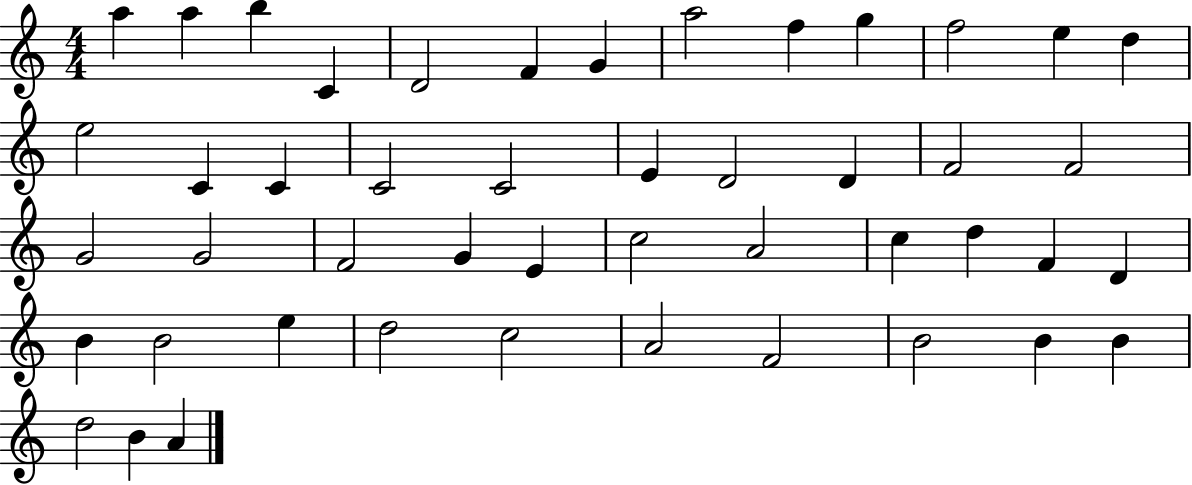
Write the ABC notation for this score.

X:1
T:
M:4/4
L:1/8
K:C
a2 a2 b2 C2 | D4 F2 G2 | a4 f2 g2 | f4 e2 d2 |
e4 C2 C2 | C4 C4 | E2 D4 D2 | F4 F4 |
G4 G4 | F4 G2 E2 | c4 A4 | c2 d2 F2 D2 |
B2 B4 e2 | d4 c4 | A4 F4 | B4 B2 B2 |
d4 B2 A2 |]